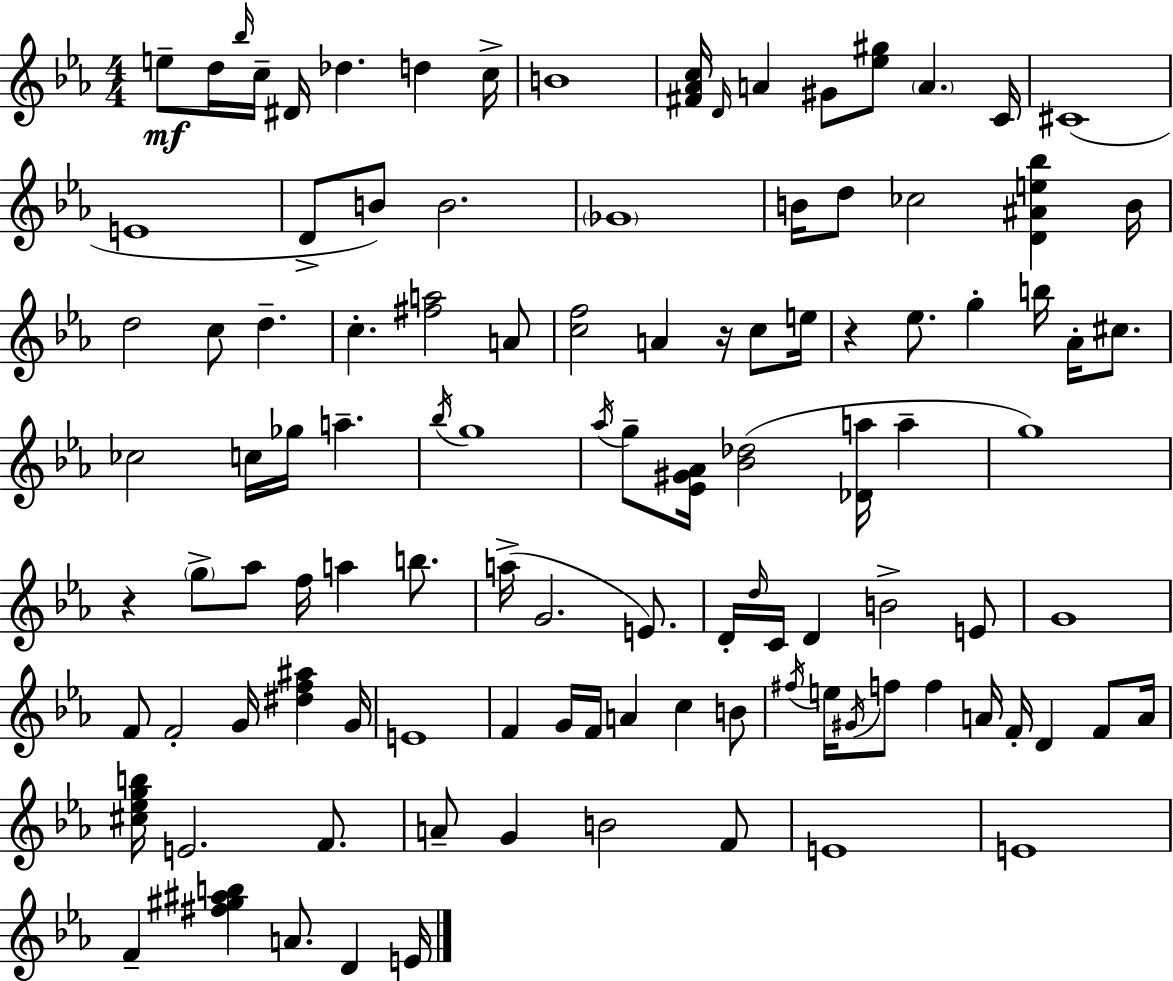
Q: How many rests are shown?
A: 3